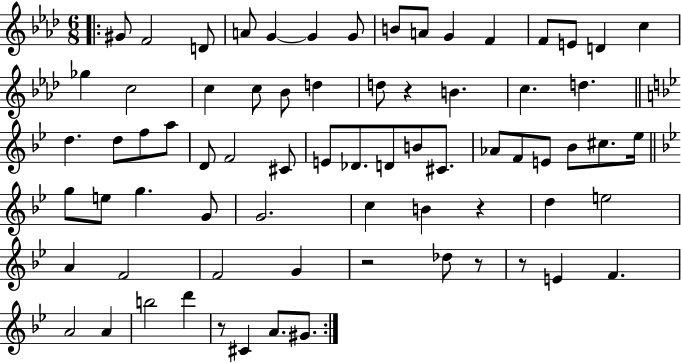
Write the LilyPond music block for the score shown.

{
  \clef treble
  \numericTimeSignature
  \time 6/8
  \key aes \major
  \repeat volta 2 { \bar ".|:" gis'8 f'2 d'8 | a'8 g'4~ g'4 g'8 | b'8 a'8 g'4 f'4 | f'8 e'8 d'4 c''4 | \break ges''4 c''2 | c''4 c''8 bes'8 d''4 | d''8 r4 b'4. | c''4. d''4. | \break \bar "||" \break \key bes \major d''4. d''8 f''8 a''8 | d'8 f'2 cis'8 | e'8 des'8. d'8 b'8 cis'8. | aes'8 f'8 e'8 bes'8 cis''8. ees''16 | \break \bar "||" \break \key bes \major g''8 e''8 g''4. g'8 | g'2. | c''4 b'4 r4 | d''4 e''2 | \break a'4 f'2 | f'2 g'4 | r2 des''8 r8 | r8 e'4 f'4. | \break a'2 a'4 | b''2 d'''4 | r8 cis'4 a'8. gis'8. | }
}